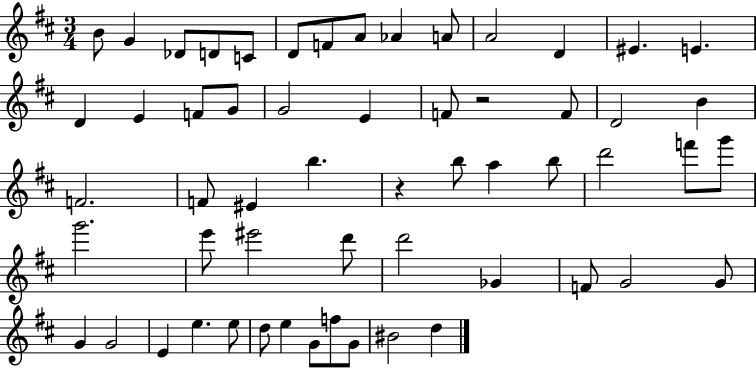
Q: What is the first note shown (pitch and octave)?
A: B4